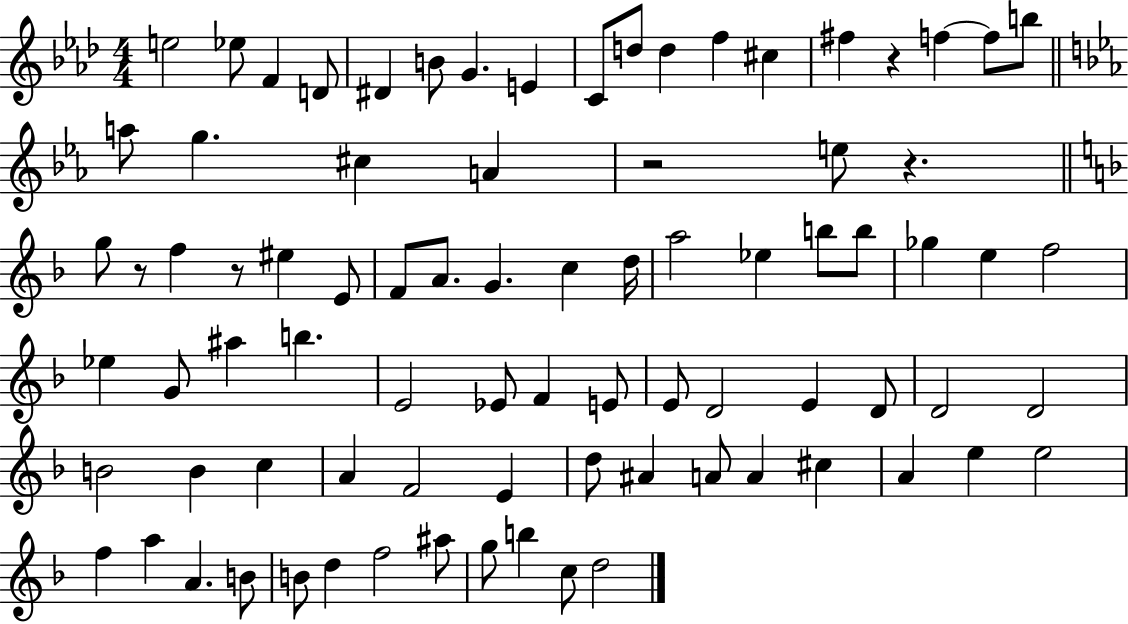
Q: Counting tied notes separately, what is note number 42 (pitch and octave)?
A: B5